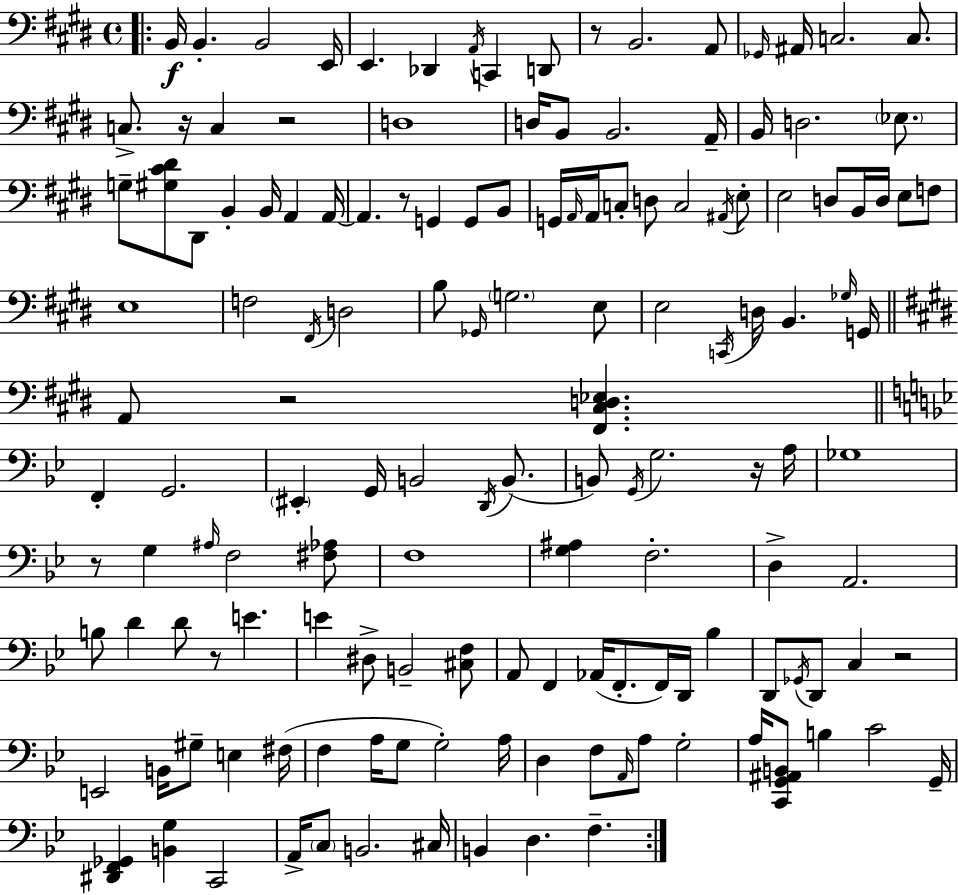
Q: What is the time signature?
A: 4/4